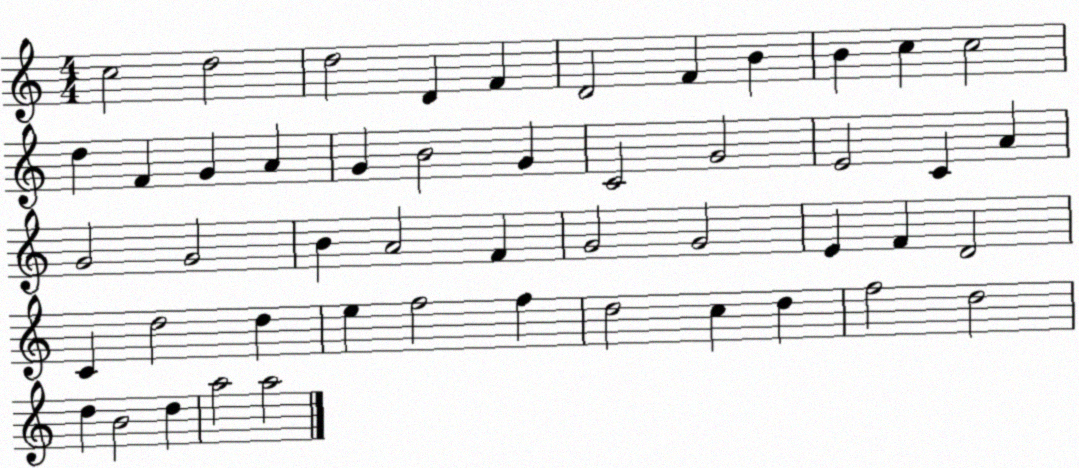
X:1
T:
M:4/4
L:1/8
K:C
c4 d4 | d4 D2 F2 | D4 F2 B2 | B2 c2 c4 |
d2 F2 G2 A2 | G2 B4 G2 | C4 G4 | E4 C2 A2 |
G4 G4 | B2 A4 F2 | G4 G4 | E2 F2 D4 |
C2 d4 d2 | e2 f4 f2 | d4 c2 d2 | f4 d4 |
d2 B4 d2 | a4 a4 |]